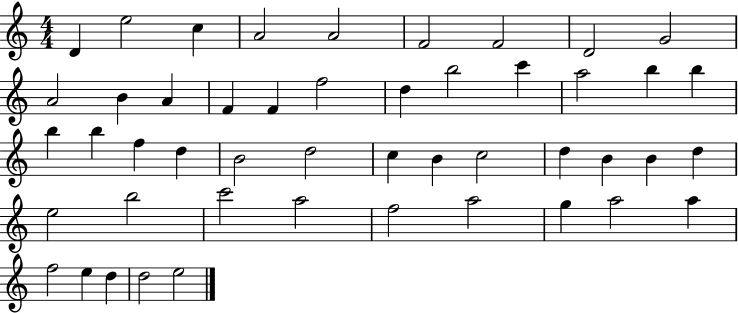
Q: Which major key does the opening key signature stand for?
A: C major